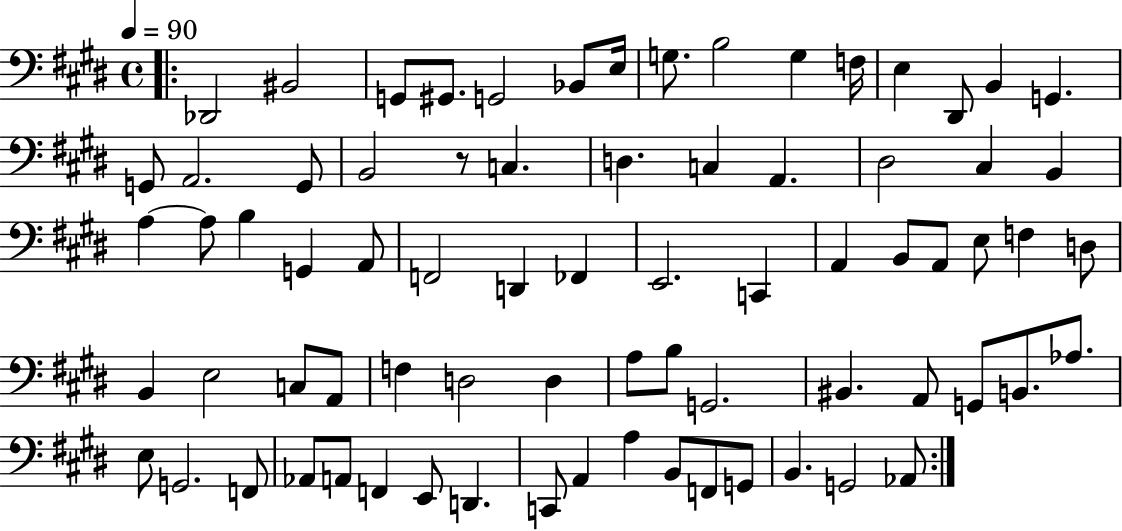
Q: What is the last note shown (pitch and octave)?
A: Ab2